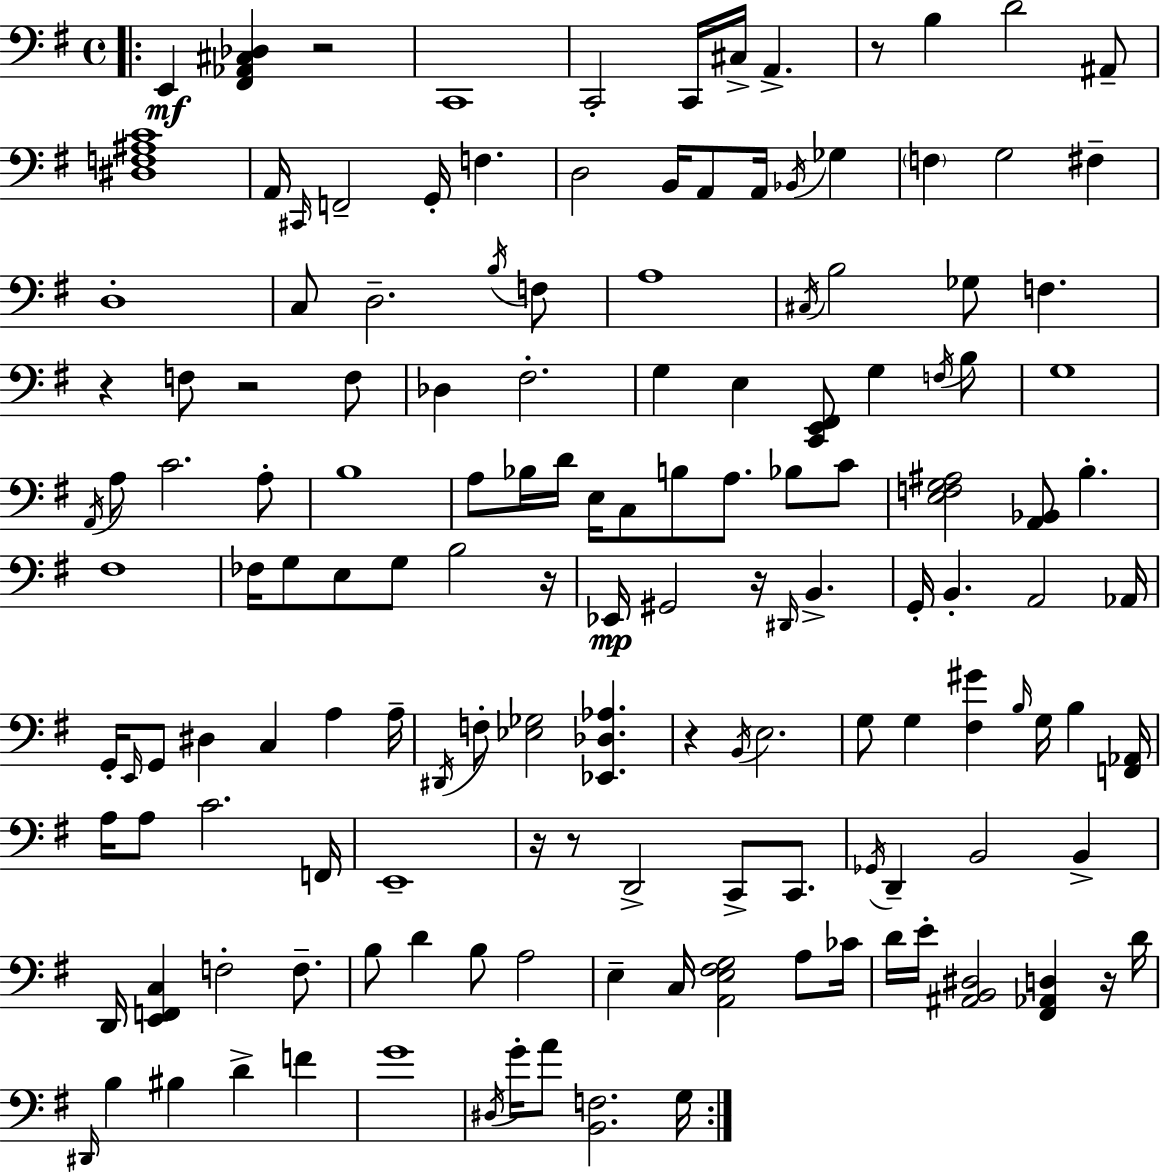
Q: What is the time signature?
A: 4/4